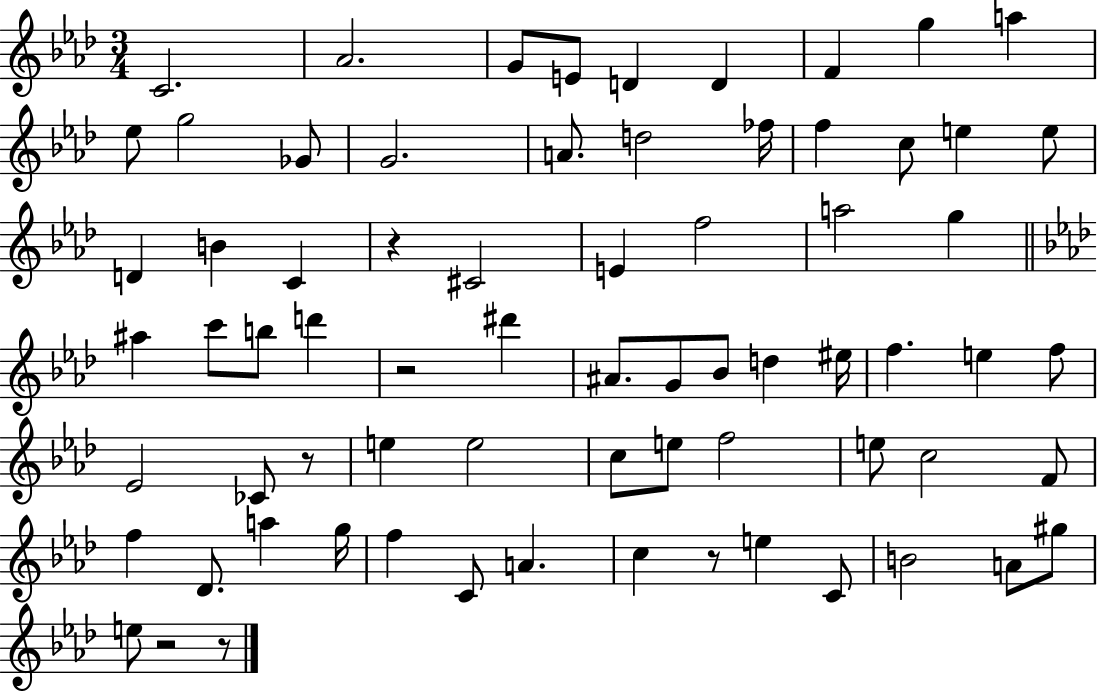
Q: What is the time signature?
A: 3/4